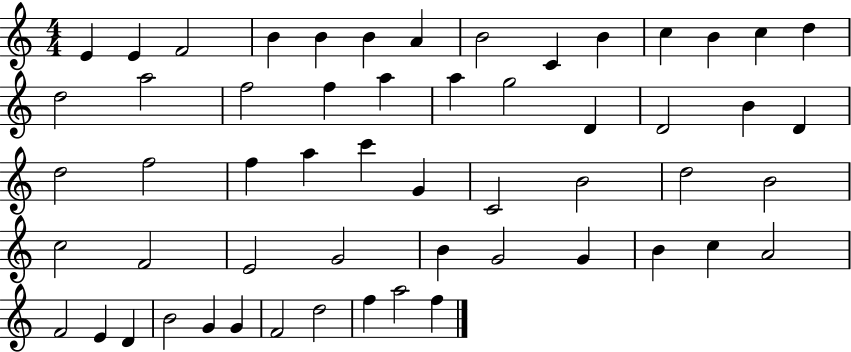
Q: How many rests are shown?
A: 0